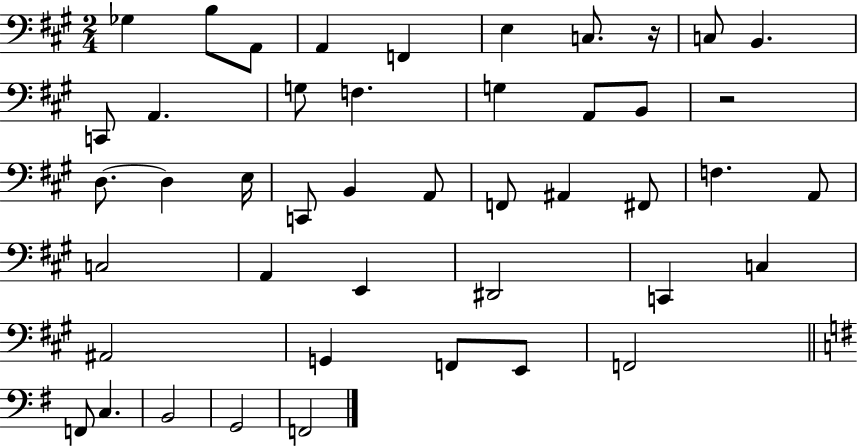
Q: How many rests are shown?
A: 2